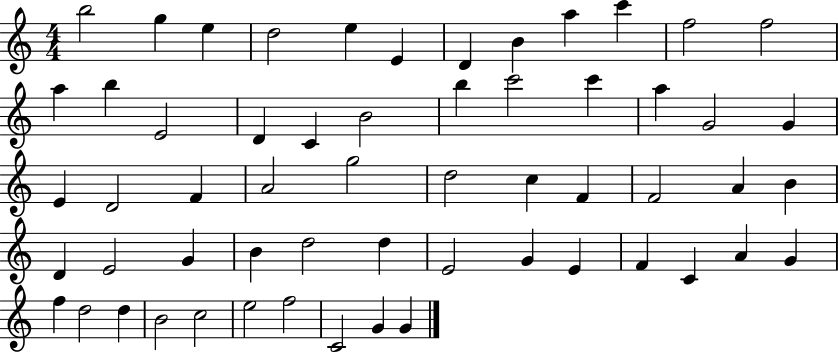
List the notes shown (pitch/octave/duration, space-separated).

B5/h G5/q E5/q D5/h E5/q E4/q D4/q B4/q A5/q C6/q F5/h F5/h A5/q B5/q E4/h D4/q C4/q B4/h B5/q C6/h C6/q A5/q G4/h G4/q E4/q D4/h F4/q A4/h G5/h D5/h C5/q F4/q F4/h A4/q B4/q D4/q E4/h G4/q B4/q D5/h D5/q E4/h G4/q E4/q F4/q C4/q A4/q G4/q F5/q D5/h D5/q B4/h C5/h E5/h F5/h C4/h G4/q G4/q